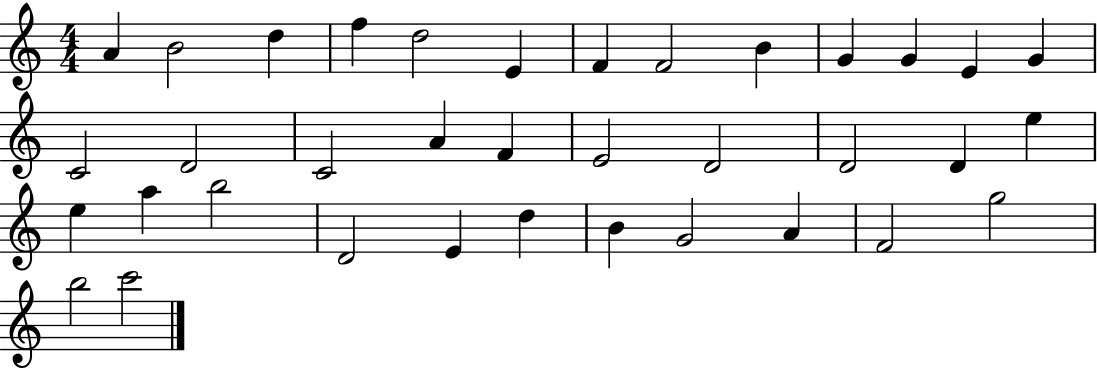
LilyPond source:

{
  \clef treble
  \numericTimeSignature
  \time 4/4
  \key c \major
  a'4 b'2 d''4 | f''4 d''2 e'4 | f'4 f'2 b'4 | g'4 g'4 e'4 g'4 | \break c'2 d'2 | c'2 a'4 f'4 | e'2 d'2 | d'2 d'4 e''4 | \break e''4 a''4 b''2 | d'2 e'4 d''4 | b'4 g'2 a'4 | f'2 g''2 | \break b''2 c'''2 | \bar "|."
}